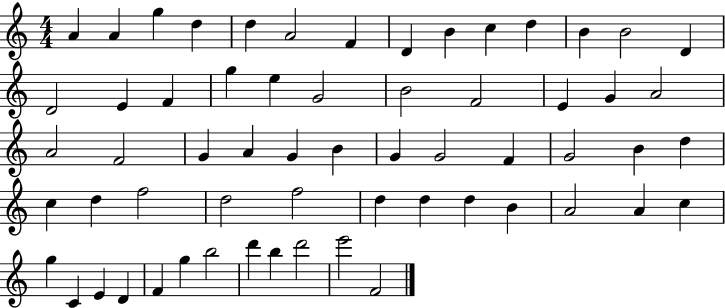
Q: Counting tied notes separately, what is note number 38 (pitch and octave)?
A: C5